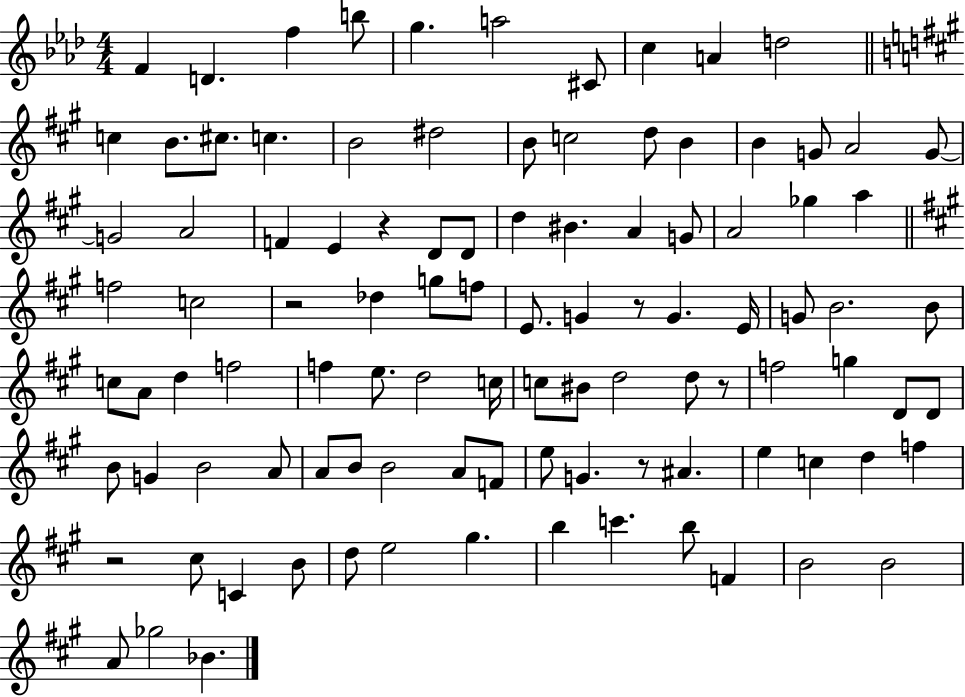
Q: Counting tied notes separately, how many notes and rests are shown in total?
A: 102